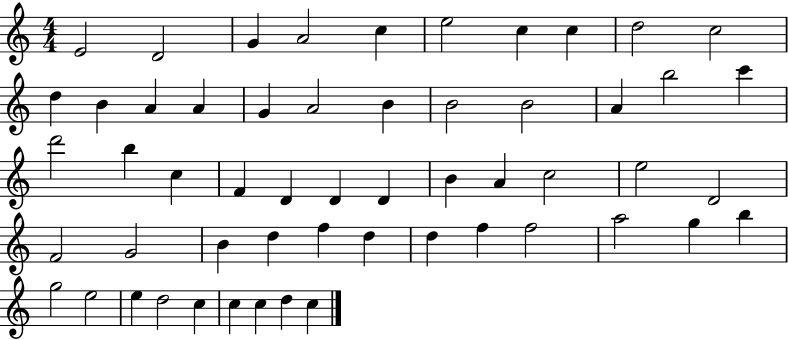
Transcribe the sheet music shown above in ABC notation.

X:1
T:
M:4/4
L:1/8
K:C
E4 D4 | G2 A4 c2 | e4 c2 c2 | d4 c4 |
d2 B2 A2 A2 | G2 A4 B2 | B4 B4 | A2 b4 c'2 |
d'4 b2 c2 | F2 D2 D2 D2 | B2 A2 c4 | e4 D4 |
F4 G4 | B2 d2 f2 d2 | d2 f2 f4 | a4 g2 b2 |
g4 e4 | e2 d4 c2 | c2 c2 d2 c2 |]